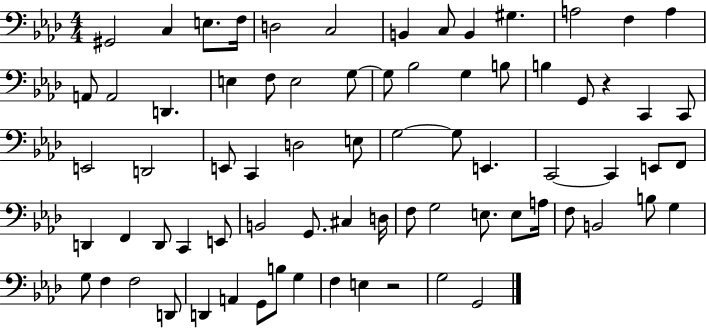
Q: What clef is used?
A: bass